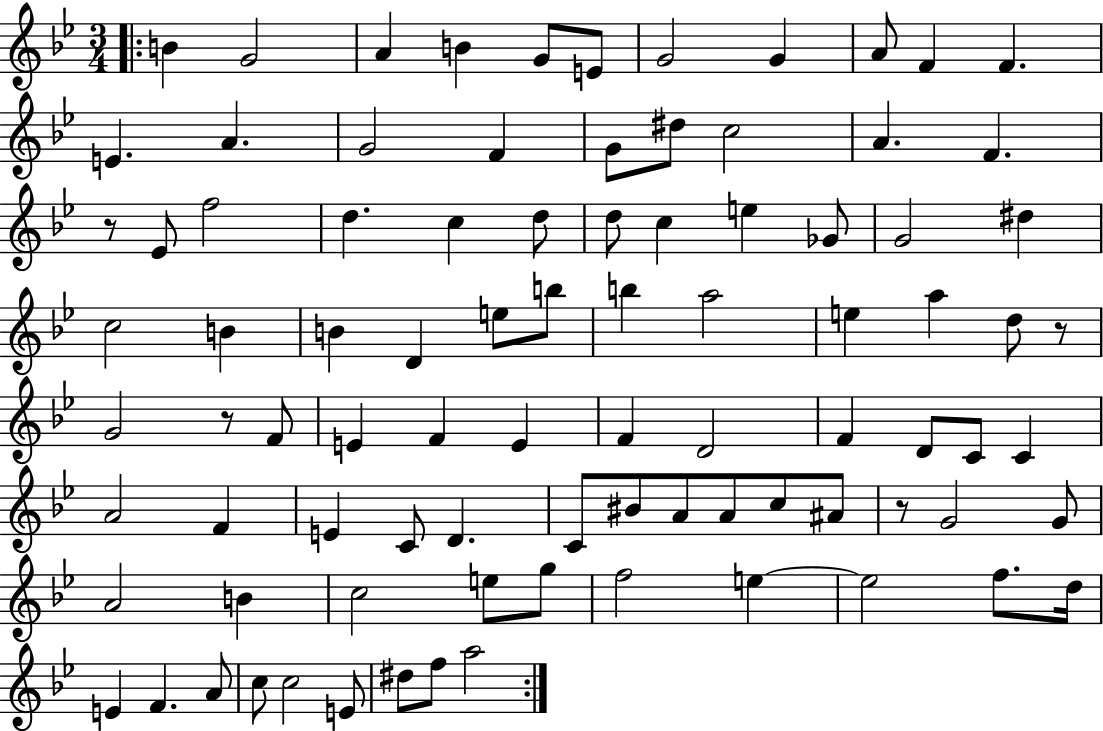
X:1
T:
M:3/4
L:1/8
K:Bb
|: =B2 G4 | A2 =B2 G =E | G4 G2 | A F2 F3 |
=E3 A3 | G4 F2 | G ^d c4 | A3 F3 |
z E f4 | d3 c2 d | d c2 =e2 _G | G4 ^d2 |
c4 =B2 | =B2 D2 =e =b | =b2 a4 | =e2 a2 d z |
G4 z F | =E2 F2 =E2 | F2 D4 | F2 D C C2 |
A4 F2 | =E2 C D3 | C ^B A A c ^A | z G4 G |
A4 =B2 | c4 =e g | f4 =e2- | =e4 f3/2 d/2 |
=E2 F3 A | c c4 =E | ^d f a4 :|